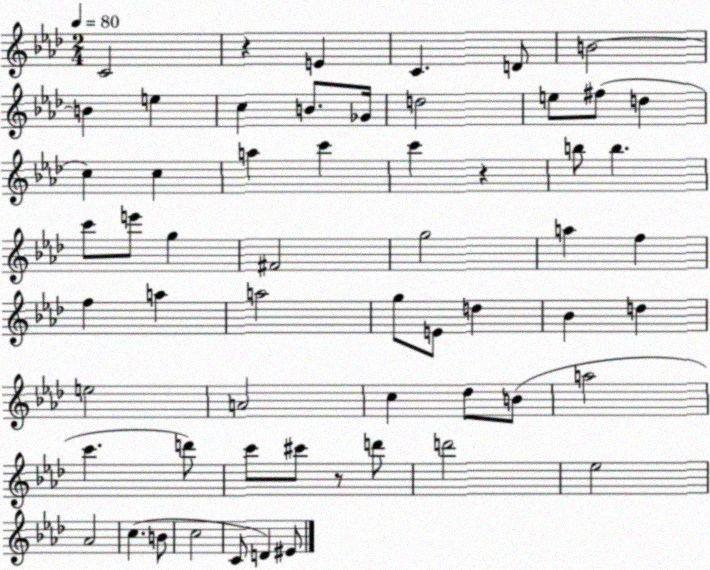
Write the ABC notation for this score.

X:1
T:
M:2/4
L:1/8
Q:1/4=80
K:Ab
C4 | z2 =E2 | C3 =D | =B4- |
=B2 =e2 | c2 =B3/2 _G/2 | =d4 | =e (^f =d2 |
c2) c2 | =a2 c'2 | c'2 z2 | =b =b3 |
c' =e' g2 | ^F4 | g4 | =a2 f2 |
f2 =a2 | =a4 | g =E =d2 | B2 =d2 |
=e4 | =A4 | c2 d (=B | =a4 |
c'3 =d') | c' ^c' z =d' | =d'4 | e4 |
A4 | (c3 =B | c4 | C =D2) ^E |]